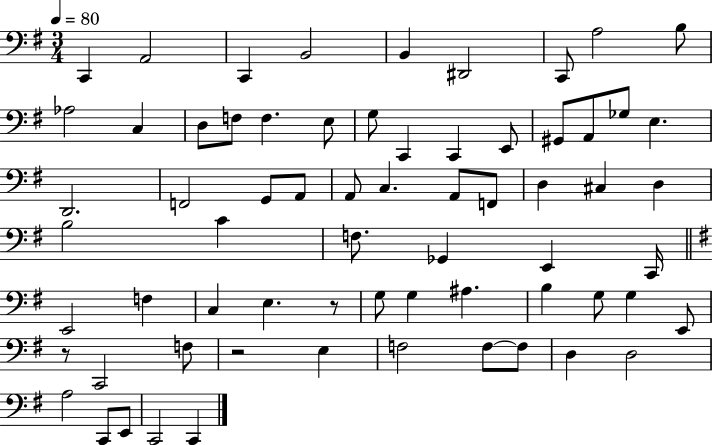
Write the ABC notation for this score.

X:1
T:
M:3/4
L:1/8
Q:1/4=80
K:G clef=bass
C,,2 A,,4 | C,,2 B,,4 | B,,2 ^D,,4 | C,, A,4 B, |
_A,4 C,2 | D, =F, =F,3 E, | G, C,,2 C,,2 E,, | ^G,, A,, _G, E,3 |
D,,6 | =F,,4 G,, A,, | A,, C,3 A,, =F,, | D,2 ^C,2 D,2 |
B,4 C2 | =F,3/2 _G,,2 E,,2 C,,/2 ||
K:Em clef=bass
E,,4 =F,2 | C,2 E,3 z | G, G,2 ^A,3 | B,2 G, G,2 E,, |
z C,,4 =F, | z4 E,2 | =F,4 =F,- =F, | D,2 D,4 |
A,4 C,, E,, | C,,4 C,,2 |]